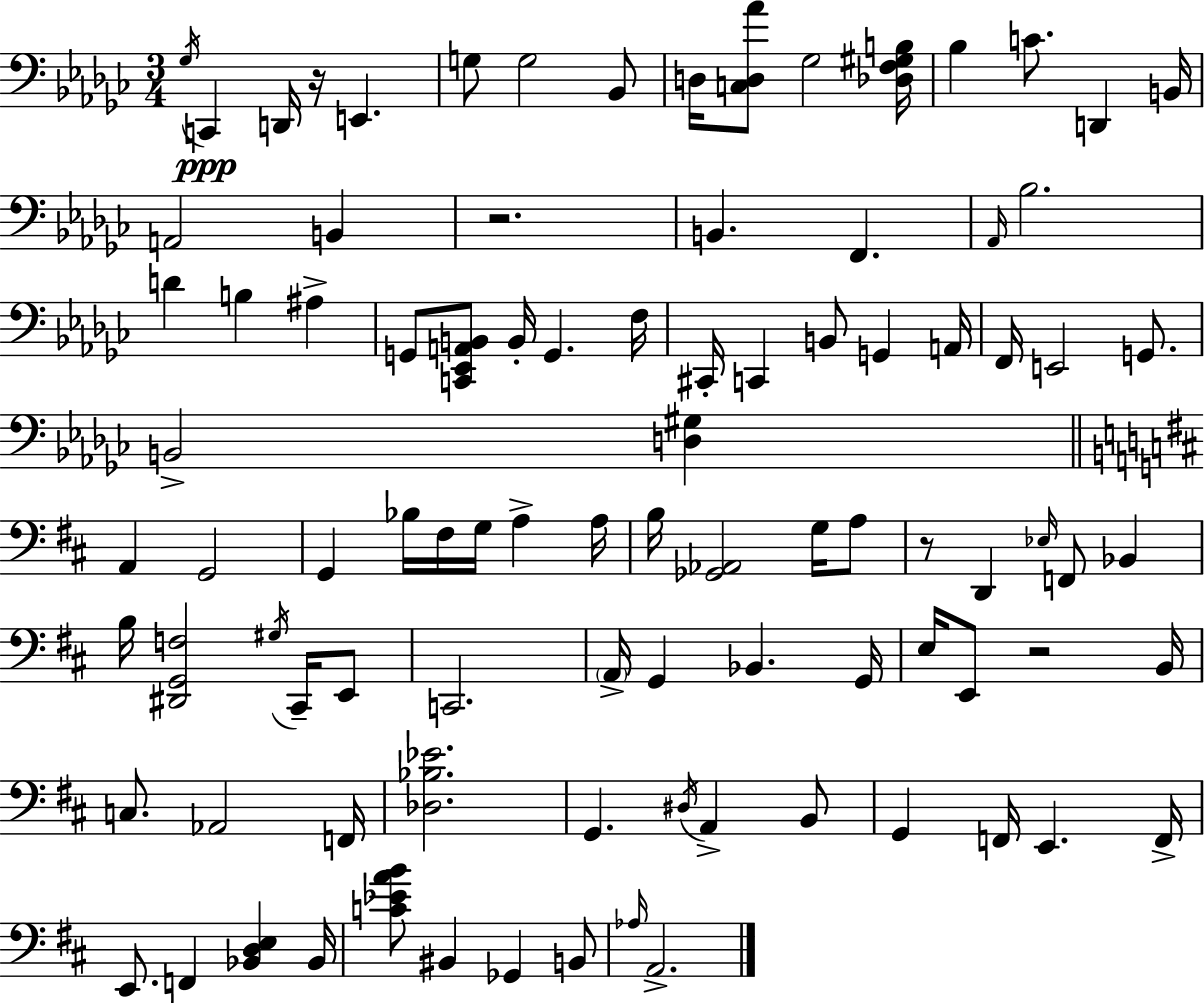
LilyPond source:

{
  \clef bass
  \numericTimeSignature
  \time 3/4
  \key ees \minor
  \acciaccatura { ges16 }\ppp c,4 d,16 r16 e,4. | g8 g2 bes,8 | d16 <c d aes'>8 ges2 <des f gis b>16 | bes4 c'8. d,4 b,16 | \break a,2 b,4 | r2. | b,4. f,4. | \grace { aes,16 } bes2. | \break d'4 b4 ais4-> | g,8 <c, ees, a, b,>8 b,16-. g,4. f16 | cis,16-. c,4 b,8 g,4 a,16 | f,16 e,2 g,8. | \break b,2-> <d gis>4 | \bar "||" \break \key d \major a,4 g,2 | g,4 bes16 fis16 g16 a4-> a16 | b16 <ges, aes,>2 g16 a8 | r8 d,4 \grace { ees16 } f,8 bes,4 | \break b16 <dis, g, f>2 \acciaccatura { gis16 } cis,16-- e,8 | c,2. | \parenthesize a,16-> g,4 bes,4. g,16 | e16 e,8 r2 b,16 | \break c8. aes,2 f,16 | <des bes ees'>2. | g,4. \acciaccatura { dis16 } a,4-> b,8 | g,4 f,16 e,4. f,16-> | \break e,8. f,4 <bes, d e>4 bes,16 | <c' ees' a' b'>8 bis,4 ges,4 b,8 | \grace { aes16 } a,2.-> | \bar "|."
}